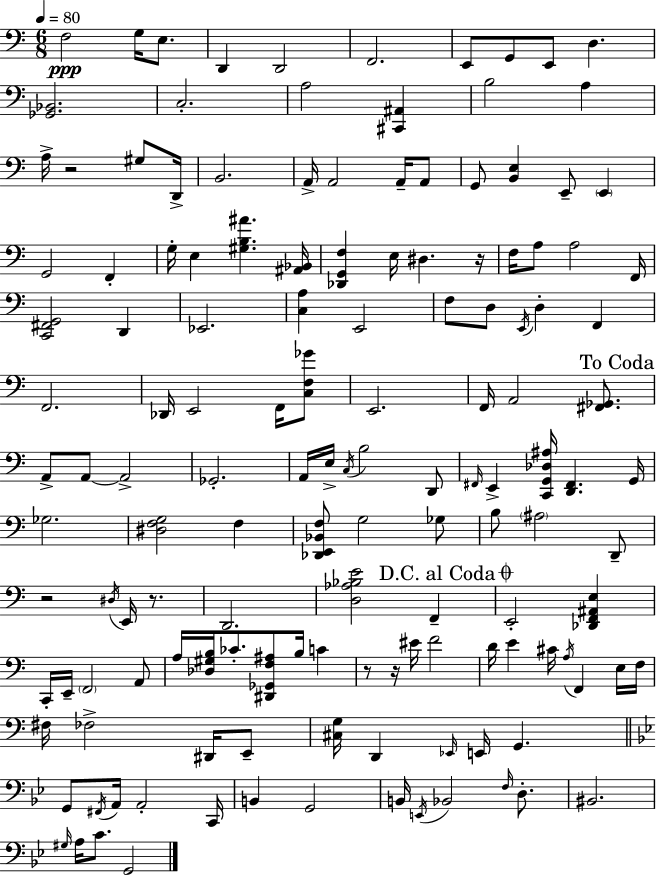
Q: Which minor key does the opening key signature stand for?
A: A minor